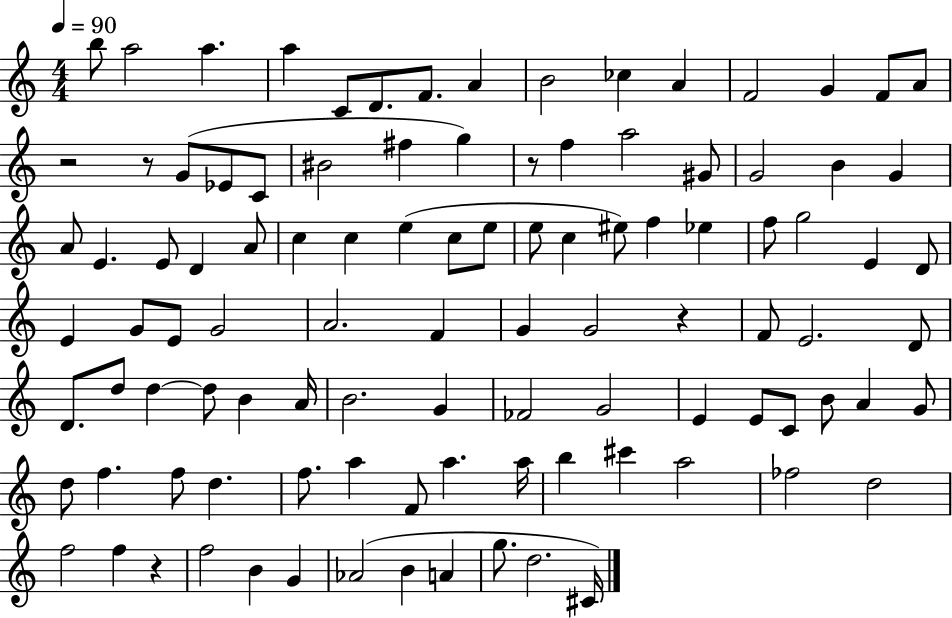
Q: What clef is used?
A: treble